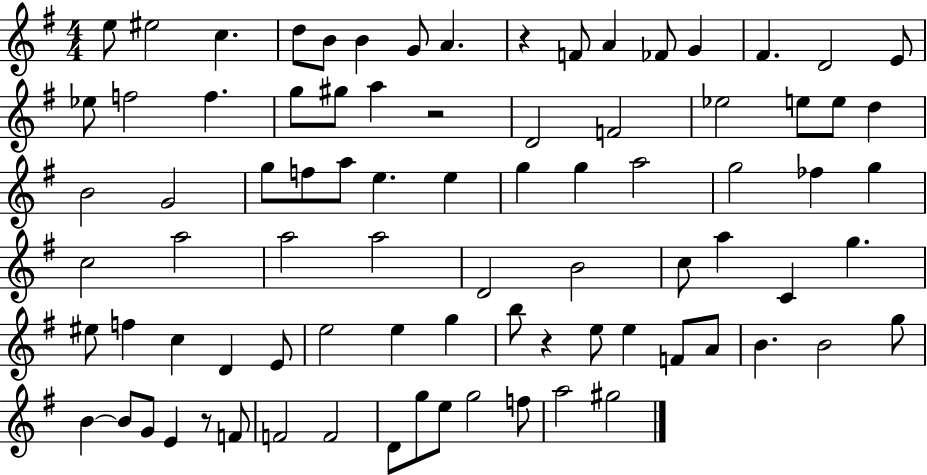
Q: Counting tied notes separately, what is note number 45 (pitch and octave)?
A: D4